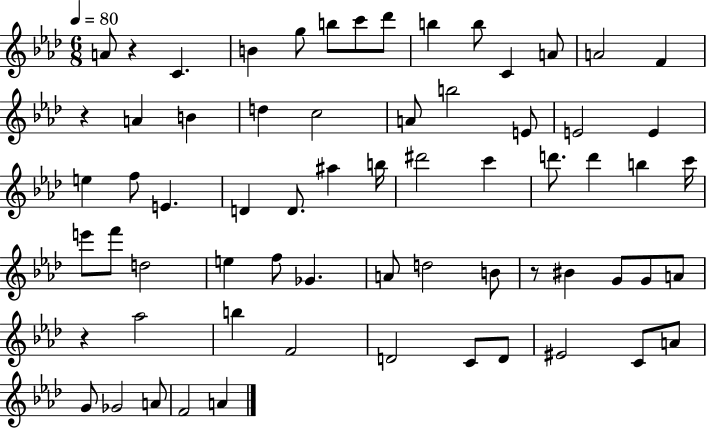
A4/e R/q C4/q. B4/q G5/e B5/e C6/e Db6/e B5/q B5/e C4/q A4/e A4/h F4/q R/q A4/q B4/q D5/q C5/h A4/e B5/h E4/e E4/h E4/q E5/q F5/e E4/q. D4/q D4/e. A#5/q B5/s D#6/h C6/q D6/e. D6/q B5/q C6/s E6/e F6/e D5/h E5/q F5/e Gb4/q. A4/e D5/h B4/e R/e B#4/q G4/e G4/e A4/e R/q Ab5/h B5/q F4/h D4/h C4/e D4/e E#4/h C4/e A4/e G4/e Gb4/h A4/e F4/h A4/q